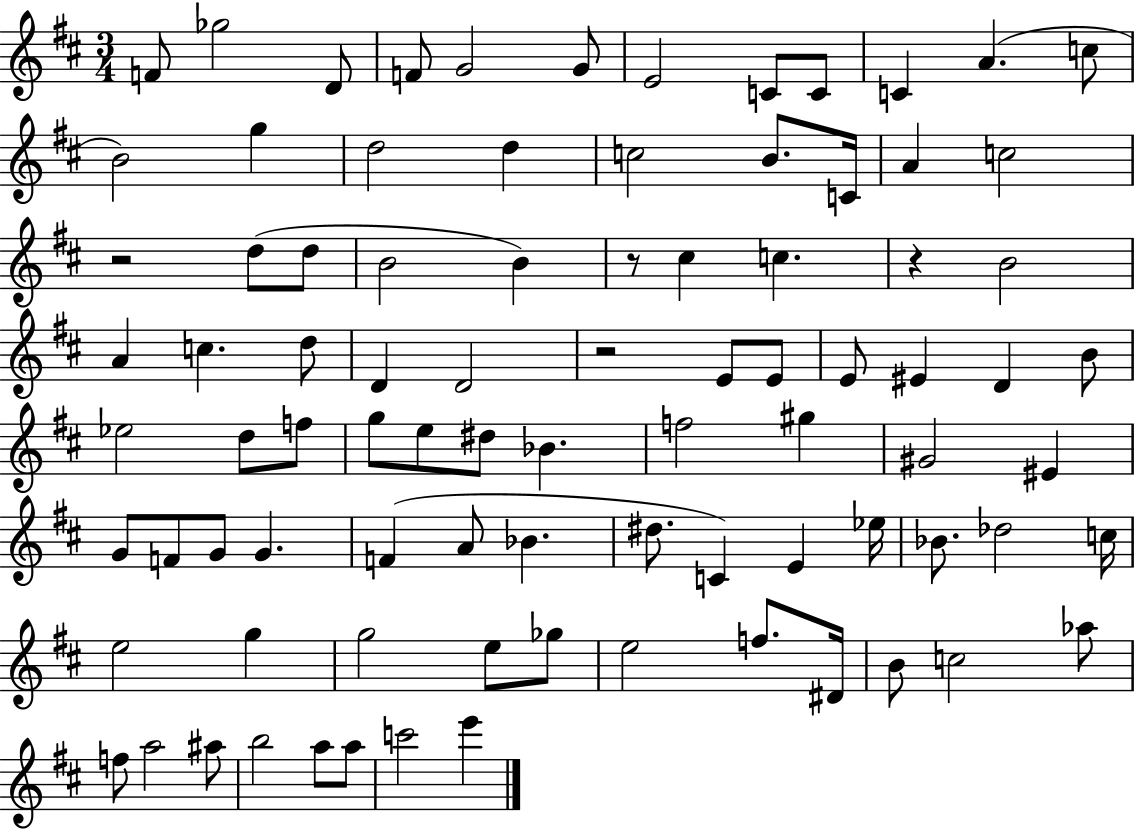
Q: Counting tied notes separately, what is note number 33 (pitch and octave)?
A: D4